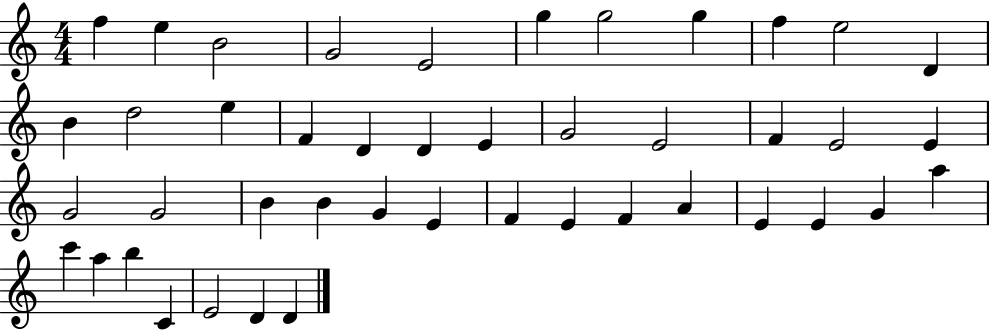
X:1
T:
M:4/4
L:1/8
K:C
f2 e2 B4 | G4 E4 | g2 g4 g2 | f2 e4 D2 |
B2 d4 e2 | F2 D2 D2 E2 | G4 E4 | F2 E4 E2 |
G4 G4 | B2 B2 G2 E2 | F2 E2 F2 A2 | E2 E2 G2 a2 |
c'2 a2 b2 C2 | E4 D2 D2 |]